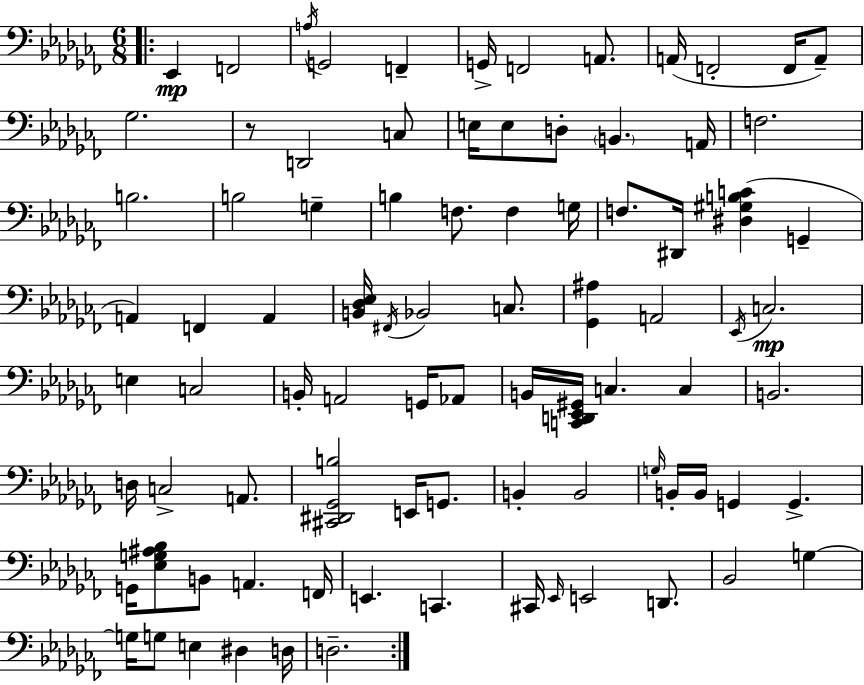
Eb2/q F2/h {A3/s} G2/h F2/q G2/s F2/h A2/e. A2/s F2/h F2/s A2/e Gb3/h. R/e D2/h C3/e E3/s E3/e D3/e B2/q. A2/s F3/h. B3/h. B3/h G3/q B3/q F3/e. F3/q G3/s F3/e. D#2/s [D#3,G#3,B3,C4]/q G2/q A2/q F2/q A2/q [B2,Db3,Eb3]/s {F#2/s} Bb2/h C3/e. [Gb2,A#3]/q A2/h {Eb2/s} C3/h. E3/q C3/h B2/s A2/h G2/s Ab2/e B2/s [C2,D2,Eb2,G#2]/s C3/q. C3/q B2/h. D3/s C3/h A2/e. [C#2,D#2,Gb2,B3]/h E2/s G2/e. B2/q B2/h {G3/s} B2/s B2/s G2/q G2/q. G2/s [Eb3,G3,A#3,Bb3]/e B2/e A2/q. F2/s E2/q. C2/q. C#2/s {Eb2/s} E2/h D2/e. Bb2/h G3/q G3/s G3/e E3/q D#3/q D3/s D3/h.